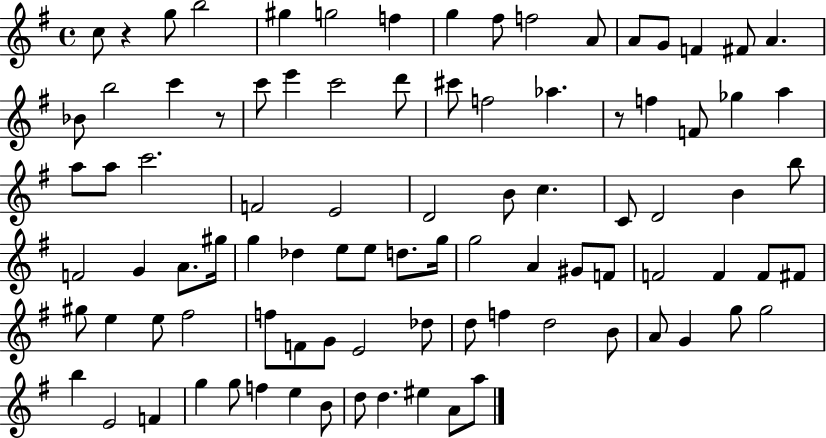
{
  \clef treble
  \time 4/4
  \defaultTimeSignature
  \key g \major
  c''8 r4 g''8 b''2 | gis''4 g''2 f''4 | g''4 fis''8 f''2 a'8 | a'8 g'8 f'4 fis'8 a'4. | \break bes'8 b''2 c'''4 r8 | c'''8 e'''4 c'''2 d'''8 | cis'''8 f''2 aes''4. | r8 f''4 f'8 ges''4 a''4 | \break a''8 a''8 c'''2. | f'2 e'2 | d'2 b'8 c''4. | c'8 d'2 b'4 b''8 | \break f'2 g'4 a'8. gis''16 | g''4 des''4 e''8 e''8 d''8. g''16 | g''2 a'4 gis'8 f'8 | f'2 f'4 f'8 fis'8 | \break gis''8 e''4 e''8 fis''2 | f''8 f'8 g'8 e'2 des''8 | d''8 f''4 d''2 b'8 | a'8 g'4 g''8 g''2 | \break b''4 e'2 f'4 | g''4 g''8 f''4 e''4 b'8 | d''8 d''4. eis''4 a'8 a''8 | \bar "|."
}